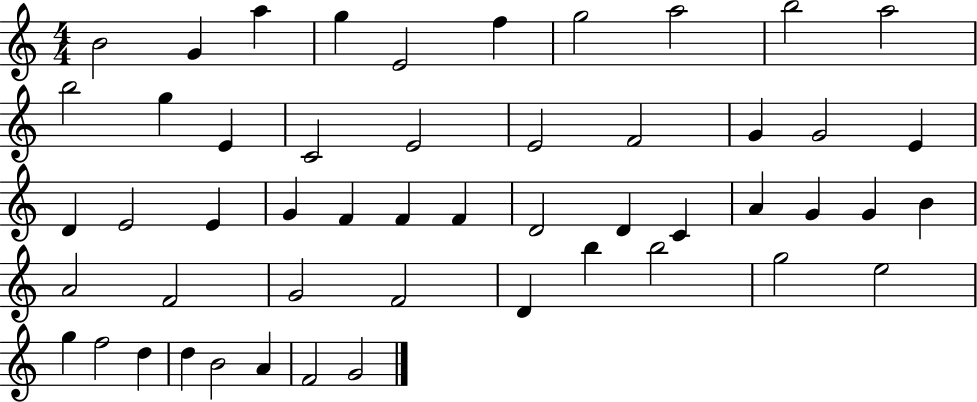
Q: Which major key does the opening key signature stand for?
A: C major